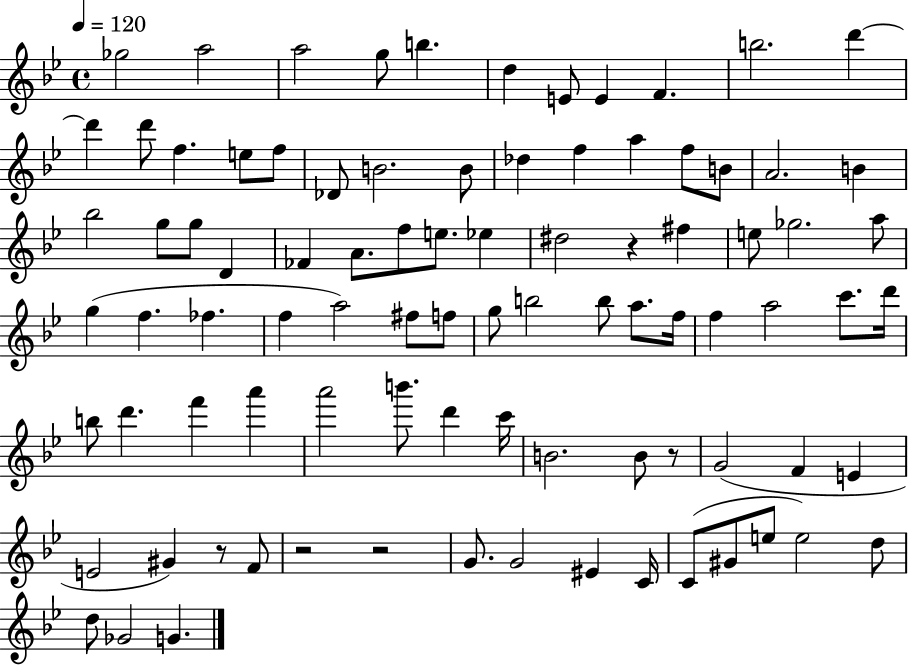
X:1
T:
M:C
L:1/8
Q:1/4=120
K:Bb
_g4 a4 | a4 g =b3 | d2 =E =E2 F3 | =b6 d'2- |
d'2 d' f3 =e f | _D =B6 =B | _d2 f2 a2 f =B | A6 =B2 |
b4 g g D2 | _F2 A3/2 =f =e3/2 _e2 | ^d4 z2 ^f2 | =e _g6 a |
(g2 f3 _f3 | f2 a4) ^f =f | g =b4 =b a3/2 f/2 | f2 a4 c'3/2 d'/2 |
=b d'3 f'2 a'2 | a'4 =b'3/2 d'2 c'/2 | =B6 =B z | (G4 F2 =E2 |
=E4 ^G2) z F | z4 z4 | G3/2 G4 ^E2 C/2 | (C ^G =e =e4) d |
d _G4 =G3 |]